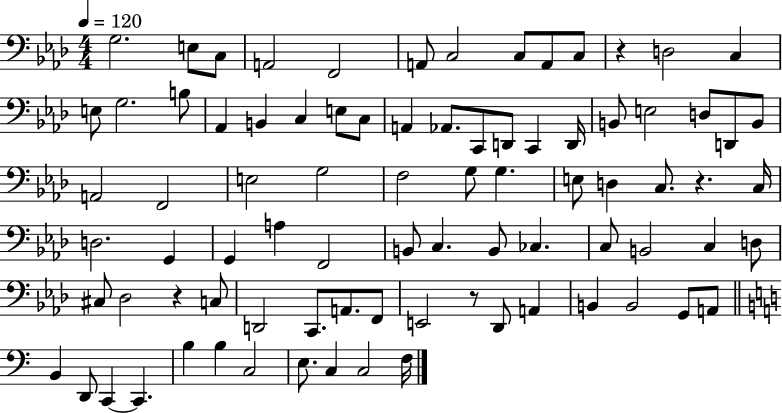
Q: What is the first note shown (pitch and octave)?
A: G3